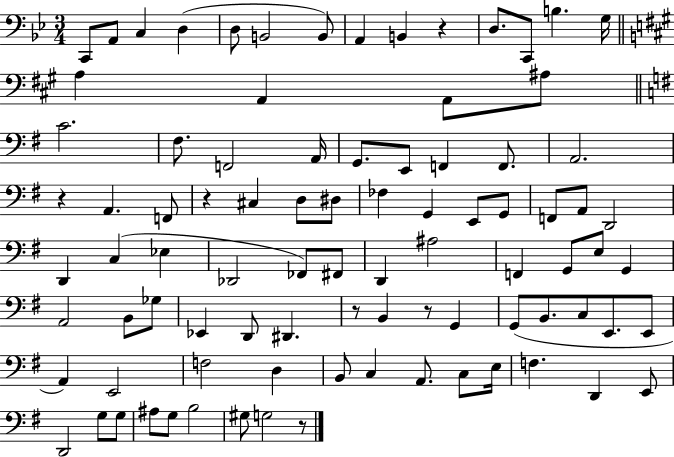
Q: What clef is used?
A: bass